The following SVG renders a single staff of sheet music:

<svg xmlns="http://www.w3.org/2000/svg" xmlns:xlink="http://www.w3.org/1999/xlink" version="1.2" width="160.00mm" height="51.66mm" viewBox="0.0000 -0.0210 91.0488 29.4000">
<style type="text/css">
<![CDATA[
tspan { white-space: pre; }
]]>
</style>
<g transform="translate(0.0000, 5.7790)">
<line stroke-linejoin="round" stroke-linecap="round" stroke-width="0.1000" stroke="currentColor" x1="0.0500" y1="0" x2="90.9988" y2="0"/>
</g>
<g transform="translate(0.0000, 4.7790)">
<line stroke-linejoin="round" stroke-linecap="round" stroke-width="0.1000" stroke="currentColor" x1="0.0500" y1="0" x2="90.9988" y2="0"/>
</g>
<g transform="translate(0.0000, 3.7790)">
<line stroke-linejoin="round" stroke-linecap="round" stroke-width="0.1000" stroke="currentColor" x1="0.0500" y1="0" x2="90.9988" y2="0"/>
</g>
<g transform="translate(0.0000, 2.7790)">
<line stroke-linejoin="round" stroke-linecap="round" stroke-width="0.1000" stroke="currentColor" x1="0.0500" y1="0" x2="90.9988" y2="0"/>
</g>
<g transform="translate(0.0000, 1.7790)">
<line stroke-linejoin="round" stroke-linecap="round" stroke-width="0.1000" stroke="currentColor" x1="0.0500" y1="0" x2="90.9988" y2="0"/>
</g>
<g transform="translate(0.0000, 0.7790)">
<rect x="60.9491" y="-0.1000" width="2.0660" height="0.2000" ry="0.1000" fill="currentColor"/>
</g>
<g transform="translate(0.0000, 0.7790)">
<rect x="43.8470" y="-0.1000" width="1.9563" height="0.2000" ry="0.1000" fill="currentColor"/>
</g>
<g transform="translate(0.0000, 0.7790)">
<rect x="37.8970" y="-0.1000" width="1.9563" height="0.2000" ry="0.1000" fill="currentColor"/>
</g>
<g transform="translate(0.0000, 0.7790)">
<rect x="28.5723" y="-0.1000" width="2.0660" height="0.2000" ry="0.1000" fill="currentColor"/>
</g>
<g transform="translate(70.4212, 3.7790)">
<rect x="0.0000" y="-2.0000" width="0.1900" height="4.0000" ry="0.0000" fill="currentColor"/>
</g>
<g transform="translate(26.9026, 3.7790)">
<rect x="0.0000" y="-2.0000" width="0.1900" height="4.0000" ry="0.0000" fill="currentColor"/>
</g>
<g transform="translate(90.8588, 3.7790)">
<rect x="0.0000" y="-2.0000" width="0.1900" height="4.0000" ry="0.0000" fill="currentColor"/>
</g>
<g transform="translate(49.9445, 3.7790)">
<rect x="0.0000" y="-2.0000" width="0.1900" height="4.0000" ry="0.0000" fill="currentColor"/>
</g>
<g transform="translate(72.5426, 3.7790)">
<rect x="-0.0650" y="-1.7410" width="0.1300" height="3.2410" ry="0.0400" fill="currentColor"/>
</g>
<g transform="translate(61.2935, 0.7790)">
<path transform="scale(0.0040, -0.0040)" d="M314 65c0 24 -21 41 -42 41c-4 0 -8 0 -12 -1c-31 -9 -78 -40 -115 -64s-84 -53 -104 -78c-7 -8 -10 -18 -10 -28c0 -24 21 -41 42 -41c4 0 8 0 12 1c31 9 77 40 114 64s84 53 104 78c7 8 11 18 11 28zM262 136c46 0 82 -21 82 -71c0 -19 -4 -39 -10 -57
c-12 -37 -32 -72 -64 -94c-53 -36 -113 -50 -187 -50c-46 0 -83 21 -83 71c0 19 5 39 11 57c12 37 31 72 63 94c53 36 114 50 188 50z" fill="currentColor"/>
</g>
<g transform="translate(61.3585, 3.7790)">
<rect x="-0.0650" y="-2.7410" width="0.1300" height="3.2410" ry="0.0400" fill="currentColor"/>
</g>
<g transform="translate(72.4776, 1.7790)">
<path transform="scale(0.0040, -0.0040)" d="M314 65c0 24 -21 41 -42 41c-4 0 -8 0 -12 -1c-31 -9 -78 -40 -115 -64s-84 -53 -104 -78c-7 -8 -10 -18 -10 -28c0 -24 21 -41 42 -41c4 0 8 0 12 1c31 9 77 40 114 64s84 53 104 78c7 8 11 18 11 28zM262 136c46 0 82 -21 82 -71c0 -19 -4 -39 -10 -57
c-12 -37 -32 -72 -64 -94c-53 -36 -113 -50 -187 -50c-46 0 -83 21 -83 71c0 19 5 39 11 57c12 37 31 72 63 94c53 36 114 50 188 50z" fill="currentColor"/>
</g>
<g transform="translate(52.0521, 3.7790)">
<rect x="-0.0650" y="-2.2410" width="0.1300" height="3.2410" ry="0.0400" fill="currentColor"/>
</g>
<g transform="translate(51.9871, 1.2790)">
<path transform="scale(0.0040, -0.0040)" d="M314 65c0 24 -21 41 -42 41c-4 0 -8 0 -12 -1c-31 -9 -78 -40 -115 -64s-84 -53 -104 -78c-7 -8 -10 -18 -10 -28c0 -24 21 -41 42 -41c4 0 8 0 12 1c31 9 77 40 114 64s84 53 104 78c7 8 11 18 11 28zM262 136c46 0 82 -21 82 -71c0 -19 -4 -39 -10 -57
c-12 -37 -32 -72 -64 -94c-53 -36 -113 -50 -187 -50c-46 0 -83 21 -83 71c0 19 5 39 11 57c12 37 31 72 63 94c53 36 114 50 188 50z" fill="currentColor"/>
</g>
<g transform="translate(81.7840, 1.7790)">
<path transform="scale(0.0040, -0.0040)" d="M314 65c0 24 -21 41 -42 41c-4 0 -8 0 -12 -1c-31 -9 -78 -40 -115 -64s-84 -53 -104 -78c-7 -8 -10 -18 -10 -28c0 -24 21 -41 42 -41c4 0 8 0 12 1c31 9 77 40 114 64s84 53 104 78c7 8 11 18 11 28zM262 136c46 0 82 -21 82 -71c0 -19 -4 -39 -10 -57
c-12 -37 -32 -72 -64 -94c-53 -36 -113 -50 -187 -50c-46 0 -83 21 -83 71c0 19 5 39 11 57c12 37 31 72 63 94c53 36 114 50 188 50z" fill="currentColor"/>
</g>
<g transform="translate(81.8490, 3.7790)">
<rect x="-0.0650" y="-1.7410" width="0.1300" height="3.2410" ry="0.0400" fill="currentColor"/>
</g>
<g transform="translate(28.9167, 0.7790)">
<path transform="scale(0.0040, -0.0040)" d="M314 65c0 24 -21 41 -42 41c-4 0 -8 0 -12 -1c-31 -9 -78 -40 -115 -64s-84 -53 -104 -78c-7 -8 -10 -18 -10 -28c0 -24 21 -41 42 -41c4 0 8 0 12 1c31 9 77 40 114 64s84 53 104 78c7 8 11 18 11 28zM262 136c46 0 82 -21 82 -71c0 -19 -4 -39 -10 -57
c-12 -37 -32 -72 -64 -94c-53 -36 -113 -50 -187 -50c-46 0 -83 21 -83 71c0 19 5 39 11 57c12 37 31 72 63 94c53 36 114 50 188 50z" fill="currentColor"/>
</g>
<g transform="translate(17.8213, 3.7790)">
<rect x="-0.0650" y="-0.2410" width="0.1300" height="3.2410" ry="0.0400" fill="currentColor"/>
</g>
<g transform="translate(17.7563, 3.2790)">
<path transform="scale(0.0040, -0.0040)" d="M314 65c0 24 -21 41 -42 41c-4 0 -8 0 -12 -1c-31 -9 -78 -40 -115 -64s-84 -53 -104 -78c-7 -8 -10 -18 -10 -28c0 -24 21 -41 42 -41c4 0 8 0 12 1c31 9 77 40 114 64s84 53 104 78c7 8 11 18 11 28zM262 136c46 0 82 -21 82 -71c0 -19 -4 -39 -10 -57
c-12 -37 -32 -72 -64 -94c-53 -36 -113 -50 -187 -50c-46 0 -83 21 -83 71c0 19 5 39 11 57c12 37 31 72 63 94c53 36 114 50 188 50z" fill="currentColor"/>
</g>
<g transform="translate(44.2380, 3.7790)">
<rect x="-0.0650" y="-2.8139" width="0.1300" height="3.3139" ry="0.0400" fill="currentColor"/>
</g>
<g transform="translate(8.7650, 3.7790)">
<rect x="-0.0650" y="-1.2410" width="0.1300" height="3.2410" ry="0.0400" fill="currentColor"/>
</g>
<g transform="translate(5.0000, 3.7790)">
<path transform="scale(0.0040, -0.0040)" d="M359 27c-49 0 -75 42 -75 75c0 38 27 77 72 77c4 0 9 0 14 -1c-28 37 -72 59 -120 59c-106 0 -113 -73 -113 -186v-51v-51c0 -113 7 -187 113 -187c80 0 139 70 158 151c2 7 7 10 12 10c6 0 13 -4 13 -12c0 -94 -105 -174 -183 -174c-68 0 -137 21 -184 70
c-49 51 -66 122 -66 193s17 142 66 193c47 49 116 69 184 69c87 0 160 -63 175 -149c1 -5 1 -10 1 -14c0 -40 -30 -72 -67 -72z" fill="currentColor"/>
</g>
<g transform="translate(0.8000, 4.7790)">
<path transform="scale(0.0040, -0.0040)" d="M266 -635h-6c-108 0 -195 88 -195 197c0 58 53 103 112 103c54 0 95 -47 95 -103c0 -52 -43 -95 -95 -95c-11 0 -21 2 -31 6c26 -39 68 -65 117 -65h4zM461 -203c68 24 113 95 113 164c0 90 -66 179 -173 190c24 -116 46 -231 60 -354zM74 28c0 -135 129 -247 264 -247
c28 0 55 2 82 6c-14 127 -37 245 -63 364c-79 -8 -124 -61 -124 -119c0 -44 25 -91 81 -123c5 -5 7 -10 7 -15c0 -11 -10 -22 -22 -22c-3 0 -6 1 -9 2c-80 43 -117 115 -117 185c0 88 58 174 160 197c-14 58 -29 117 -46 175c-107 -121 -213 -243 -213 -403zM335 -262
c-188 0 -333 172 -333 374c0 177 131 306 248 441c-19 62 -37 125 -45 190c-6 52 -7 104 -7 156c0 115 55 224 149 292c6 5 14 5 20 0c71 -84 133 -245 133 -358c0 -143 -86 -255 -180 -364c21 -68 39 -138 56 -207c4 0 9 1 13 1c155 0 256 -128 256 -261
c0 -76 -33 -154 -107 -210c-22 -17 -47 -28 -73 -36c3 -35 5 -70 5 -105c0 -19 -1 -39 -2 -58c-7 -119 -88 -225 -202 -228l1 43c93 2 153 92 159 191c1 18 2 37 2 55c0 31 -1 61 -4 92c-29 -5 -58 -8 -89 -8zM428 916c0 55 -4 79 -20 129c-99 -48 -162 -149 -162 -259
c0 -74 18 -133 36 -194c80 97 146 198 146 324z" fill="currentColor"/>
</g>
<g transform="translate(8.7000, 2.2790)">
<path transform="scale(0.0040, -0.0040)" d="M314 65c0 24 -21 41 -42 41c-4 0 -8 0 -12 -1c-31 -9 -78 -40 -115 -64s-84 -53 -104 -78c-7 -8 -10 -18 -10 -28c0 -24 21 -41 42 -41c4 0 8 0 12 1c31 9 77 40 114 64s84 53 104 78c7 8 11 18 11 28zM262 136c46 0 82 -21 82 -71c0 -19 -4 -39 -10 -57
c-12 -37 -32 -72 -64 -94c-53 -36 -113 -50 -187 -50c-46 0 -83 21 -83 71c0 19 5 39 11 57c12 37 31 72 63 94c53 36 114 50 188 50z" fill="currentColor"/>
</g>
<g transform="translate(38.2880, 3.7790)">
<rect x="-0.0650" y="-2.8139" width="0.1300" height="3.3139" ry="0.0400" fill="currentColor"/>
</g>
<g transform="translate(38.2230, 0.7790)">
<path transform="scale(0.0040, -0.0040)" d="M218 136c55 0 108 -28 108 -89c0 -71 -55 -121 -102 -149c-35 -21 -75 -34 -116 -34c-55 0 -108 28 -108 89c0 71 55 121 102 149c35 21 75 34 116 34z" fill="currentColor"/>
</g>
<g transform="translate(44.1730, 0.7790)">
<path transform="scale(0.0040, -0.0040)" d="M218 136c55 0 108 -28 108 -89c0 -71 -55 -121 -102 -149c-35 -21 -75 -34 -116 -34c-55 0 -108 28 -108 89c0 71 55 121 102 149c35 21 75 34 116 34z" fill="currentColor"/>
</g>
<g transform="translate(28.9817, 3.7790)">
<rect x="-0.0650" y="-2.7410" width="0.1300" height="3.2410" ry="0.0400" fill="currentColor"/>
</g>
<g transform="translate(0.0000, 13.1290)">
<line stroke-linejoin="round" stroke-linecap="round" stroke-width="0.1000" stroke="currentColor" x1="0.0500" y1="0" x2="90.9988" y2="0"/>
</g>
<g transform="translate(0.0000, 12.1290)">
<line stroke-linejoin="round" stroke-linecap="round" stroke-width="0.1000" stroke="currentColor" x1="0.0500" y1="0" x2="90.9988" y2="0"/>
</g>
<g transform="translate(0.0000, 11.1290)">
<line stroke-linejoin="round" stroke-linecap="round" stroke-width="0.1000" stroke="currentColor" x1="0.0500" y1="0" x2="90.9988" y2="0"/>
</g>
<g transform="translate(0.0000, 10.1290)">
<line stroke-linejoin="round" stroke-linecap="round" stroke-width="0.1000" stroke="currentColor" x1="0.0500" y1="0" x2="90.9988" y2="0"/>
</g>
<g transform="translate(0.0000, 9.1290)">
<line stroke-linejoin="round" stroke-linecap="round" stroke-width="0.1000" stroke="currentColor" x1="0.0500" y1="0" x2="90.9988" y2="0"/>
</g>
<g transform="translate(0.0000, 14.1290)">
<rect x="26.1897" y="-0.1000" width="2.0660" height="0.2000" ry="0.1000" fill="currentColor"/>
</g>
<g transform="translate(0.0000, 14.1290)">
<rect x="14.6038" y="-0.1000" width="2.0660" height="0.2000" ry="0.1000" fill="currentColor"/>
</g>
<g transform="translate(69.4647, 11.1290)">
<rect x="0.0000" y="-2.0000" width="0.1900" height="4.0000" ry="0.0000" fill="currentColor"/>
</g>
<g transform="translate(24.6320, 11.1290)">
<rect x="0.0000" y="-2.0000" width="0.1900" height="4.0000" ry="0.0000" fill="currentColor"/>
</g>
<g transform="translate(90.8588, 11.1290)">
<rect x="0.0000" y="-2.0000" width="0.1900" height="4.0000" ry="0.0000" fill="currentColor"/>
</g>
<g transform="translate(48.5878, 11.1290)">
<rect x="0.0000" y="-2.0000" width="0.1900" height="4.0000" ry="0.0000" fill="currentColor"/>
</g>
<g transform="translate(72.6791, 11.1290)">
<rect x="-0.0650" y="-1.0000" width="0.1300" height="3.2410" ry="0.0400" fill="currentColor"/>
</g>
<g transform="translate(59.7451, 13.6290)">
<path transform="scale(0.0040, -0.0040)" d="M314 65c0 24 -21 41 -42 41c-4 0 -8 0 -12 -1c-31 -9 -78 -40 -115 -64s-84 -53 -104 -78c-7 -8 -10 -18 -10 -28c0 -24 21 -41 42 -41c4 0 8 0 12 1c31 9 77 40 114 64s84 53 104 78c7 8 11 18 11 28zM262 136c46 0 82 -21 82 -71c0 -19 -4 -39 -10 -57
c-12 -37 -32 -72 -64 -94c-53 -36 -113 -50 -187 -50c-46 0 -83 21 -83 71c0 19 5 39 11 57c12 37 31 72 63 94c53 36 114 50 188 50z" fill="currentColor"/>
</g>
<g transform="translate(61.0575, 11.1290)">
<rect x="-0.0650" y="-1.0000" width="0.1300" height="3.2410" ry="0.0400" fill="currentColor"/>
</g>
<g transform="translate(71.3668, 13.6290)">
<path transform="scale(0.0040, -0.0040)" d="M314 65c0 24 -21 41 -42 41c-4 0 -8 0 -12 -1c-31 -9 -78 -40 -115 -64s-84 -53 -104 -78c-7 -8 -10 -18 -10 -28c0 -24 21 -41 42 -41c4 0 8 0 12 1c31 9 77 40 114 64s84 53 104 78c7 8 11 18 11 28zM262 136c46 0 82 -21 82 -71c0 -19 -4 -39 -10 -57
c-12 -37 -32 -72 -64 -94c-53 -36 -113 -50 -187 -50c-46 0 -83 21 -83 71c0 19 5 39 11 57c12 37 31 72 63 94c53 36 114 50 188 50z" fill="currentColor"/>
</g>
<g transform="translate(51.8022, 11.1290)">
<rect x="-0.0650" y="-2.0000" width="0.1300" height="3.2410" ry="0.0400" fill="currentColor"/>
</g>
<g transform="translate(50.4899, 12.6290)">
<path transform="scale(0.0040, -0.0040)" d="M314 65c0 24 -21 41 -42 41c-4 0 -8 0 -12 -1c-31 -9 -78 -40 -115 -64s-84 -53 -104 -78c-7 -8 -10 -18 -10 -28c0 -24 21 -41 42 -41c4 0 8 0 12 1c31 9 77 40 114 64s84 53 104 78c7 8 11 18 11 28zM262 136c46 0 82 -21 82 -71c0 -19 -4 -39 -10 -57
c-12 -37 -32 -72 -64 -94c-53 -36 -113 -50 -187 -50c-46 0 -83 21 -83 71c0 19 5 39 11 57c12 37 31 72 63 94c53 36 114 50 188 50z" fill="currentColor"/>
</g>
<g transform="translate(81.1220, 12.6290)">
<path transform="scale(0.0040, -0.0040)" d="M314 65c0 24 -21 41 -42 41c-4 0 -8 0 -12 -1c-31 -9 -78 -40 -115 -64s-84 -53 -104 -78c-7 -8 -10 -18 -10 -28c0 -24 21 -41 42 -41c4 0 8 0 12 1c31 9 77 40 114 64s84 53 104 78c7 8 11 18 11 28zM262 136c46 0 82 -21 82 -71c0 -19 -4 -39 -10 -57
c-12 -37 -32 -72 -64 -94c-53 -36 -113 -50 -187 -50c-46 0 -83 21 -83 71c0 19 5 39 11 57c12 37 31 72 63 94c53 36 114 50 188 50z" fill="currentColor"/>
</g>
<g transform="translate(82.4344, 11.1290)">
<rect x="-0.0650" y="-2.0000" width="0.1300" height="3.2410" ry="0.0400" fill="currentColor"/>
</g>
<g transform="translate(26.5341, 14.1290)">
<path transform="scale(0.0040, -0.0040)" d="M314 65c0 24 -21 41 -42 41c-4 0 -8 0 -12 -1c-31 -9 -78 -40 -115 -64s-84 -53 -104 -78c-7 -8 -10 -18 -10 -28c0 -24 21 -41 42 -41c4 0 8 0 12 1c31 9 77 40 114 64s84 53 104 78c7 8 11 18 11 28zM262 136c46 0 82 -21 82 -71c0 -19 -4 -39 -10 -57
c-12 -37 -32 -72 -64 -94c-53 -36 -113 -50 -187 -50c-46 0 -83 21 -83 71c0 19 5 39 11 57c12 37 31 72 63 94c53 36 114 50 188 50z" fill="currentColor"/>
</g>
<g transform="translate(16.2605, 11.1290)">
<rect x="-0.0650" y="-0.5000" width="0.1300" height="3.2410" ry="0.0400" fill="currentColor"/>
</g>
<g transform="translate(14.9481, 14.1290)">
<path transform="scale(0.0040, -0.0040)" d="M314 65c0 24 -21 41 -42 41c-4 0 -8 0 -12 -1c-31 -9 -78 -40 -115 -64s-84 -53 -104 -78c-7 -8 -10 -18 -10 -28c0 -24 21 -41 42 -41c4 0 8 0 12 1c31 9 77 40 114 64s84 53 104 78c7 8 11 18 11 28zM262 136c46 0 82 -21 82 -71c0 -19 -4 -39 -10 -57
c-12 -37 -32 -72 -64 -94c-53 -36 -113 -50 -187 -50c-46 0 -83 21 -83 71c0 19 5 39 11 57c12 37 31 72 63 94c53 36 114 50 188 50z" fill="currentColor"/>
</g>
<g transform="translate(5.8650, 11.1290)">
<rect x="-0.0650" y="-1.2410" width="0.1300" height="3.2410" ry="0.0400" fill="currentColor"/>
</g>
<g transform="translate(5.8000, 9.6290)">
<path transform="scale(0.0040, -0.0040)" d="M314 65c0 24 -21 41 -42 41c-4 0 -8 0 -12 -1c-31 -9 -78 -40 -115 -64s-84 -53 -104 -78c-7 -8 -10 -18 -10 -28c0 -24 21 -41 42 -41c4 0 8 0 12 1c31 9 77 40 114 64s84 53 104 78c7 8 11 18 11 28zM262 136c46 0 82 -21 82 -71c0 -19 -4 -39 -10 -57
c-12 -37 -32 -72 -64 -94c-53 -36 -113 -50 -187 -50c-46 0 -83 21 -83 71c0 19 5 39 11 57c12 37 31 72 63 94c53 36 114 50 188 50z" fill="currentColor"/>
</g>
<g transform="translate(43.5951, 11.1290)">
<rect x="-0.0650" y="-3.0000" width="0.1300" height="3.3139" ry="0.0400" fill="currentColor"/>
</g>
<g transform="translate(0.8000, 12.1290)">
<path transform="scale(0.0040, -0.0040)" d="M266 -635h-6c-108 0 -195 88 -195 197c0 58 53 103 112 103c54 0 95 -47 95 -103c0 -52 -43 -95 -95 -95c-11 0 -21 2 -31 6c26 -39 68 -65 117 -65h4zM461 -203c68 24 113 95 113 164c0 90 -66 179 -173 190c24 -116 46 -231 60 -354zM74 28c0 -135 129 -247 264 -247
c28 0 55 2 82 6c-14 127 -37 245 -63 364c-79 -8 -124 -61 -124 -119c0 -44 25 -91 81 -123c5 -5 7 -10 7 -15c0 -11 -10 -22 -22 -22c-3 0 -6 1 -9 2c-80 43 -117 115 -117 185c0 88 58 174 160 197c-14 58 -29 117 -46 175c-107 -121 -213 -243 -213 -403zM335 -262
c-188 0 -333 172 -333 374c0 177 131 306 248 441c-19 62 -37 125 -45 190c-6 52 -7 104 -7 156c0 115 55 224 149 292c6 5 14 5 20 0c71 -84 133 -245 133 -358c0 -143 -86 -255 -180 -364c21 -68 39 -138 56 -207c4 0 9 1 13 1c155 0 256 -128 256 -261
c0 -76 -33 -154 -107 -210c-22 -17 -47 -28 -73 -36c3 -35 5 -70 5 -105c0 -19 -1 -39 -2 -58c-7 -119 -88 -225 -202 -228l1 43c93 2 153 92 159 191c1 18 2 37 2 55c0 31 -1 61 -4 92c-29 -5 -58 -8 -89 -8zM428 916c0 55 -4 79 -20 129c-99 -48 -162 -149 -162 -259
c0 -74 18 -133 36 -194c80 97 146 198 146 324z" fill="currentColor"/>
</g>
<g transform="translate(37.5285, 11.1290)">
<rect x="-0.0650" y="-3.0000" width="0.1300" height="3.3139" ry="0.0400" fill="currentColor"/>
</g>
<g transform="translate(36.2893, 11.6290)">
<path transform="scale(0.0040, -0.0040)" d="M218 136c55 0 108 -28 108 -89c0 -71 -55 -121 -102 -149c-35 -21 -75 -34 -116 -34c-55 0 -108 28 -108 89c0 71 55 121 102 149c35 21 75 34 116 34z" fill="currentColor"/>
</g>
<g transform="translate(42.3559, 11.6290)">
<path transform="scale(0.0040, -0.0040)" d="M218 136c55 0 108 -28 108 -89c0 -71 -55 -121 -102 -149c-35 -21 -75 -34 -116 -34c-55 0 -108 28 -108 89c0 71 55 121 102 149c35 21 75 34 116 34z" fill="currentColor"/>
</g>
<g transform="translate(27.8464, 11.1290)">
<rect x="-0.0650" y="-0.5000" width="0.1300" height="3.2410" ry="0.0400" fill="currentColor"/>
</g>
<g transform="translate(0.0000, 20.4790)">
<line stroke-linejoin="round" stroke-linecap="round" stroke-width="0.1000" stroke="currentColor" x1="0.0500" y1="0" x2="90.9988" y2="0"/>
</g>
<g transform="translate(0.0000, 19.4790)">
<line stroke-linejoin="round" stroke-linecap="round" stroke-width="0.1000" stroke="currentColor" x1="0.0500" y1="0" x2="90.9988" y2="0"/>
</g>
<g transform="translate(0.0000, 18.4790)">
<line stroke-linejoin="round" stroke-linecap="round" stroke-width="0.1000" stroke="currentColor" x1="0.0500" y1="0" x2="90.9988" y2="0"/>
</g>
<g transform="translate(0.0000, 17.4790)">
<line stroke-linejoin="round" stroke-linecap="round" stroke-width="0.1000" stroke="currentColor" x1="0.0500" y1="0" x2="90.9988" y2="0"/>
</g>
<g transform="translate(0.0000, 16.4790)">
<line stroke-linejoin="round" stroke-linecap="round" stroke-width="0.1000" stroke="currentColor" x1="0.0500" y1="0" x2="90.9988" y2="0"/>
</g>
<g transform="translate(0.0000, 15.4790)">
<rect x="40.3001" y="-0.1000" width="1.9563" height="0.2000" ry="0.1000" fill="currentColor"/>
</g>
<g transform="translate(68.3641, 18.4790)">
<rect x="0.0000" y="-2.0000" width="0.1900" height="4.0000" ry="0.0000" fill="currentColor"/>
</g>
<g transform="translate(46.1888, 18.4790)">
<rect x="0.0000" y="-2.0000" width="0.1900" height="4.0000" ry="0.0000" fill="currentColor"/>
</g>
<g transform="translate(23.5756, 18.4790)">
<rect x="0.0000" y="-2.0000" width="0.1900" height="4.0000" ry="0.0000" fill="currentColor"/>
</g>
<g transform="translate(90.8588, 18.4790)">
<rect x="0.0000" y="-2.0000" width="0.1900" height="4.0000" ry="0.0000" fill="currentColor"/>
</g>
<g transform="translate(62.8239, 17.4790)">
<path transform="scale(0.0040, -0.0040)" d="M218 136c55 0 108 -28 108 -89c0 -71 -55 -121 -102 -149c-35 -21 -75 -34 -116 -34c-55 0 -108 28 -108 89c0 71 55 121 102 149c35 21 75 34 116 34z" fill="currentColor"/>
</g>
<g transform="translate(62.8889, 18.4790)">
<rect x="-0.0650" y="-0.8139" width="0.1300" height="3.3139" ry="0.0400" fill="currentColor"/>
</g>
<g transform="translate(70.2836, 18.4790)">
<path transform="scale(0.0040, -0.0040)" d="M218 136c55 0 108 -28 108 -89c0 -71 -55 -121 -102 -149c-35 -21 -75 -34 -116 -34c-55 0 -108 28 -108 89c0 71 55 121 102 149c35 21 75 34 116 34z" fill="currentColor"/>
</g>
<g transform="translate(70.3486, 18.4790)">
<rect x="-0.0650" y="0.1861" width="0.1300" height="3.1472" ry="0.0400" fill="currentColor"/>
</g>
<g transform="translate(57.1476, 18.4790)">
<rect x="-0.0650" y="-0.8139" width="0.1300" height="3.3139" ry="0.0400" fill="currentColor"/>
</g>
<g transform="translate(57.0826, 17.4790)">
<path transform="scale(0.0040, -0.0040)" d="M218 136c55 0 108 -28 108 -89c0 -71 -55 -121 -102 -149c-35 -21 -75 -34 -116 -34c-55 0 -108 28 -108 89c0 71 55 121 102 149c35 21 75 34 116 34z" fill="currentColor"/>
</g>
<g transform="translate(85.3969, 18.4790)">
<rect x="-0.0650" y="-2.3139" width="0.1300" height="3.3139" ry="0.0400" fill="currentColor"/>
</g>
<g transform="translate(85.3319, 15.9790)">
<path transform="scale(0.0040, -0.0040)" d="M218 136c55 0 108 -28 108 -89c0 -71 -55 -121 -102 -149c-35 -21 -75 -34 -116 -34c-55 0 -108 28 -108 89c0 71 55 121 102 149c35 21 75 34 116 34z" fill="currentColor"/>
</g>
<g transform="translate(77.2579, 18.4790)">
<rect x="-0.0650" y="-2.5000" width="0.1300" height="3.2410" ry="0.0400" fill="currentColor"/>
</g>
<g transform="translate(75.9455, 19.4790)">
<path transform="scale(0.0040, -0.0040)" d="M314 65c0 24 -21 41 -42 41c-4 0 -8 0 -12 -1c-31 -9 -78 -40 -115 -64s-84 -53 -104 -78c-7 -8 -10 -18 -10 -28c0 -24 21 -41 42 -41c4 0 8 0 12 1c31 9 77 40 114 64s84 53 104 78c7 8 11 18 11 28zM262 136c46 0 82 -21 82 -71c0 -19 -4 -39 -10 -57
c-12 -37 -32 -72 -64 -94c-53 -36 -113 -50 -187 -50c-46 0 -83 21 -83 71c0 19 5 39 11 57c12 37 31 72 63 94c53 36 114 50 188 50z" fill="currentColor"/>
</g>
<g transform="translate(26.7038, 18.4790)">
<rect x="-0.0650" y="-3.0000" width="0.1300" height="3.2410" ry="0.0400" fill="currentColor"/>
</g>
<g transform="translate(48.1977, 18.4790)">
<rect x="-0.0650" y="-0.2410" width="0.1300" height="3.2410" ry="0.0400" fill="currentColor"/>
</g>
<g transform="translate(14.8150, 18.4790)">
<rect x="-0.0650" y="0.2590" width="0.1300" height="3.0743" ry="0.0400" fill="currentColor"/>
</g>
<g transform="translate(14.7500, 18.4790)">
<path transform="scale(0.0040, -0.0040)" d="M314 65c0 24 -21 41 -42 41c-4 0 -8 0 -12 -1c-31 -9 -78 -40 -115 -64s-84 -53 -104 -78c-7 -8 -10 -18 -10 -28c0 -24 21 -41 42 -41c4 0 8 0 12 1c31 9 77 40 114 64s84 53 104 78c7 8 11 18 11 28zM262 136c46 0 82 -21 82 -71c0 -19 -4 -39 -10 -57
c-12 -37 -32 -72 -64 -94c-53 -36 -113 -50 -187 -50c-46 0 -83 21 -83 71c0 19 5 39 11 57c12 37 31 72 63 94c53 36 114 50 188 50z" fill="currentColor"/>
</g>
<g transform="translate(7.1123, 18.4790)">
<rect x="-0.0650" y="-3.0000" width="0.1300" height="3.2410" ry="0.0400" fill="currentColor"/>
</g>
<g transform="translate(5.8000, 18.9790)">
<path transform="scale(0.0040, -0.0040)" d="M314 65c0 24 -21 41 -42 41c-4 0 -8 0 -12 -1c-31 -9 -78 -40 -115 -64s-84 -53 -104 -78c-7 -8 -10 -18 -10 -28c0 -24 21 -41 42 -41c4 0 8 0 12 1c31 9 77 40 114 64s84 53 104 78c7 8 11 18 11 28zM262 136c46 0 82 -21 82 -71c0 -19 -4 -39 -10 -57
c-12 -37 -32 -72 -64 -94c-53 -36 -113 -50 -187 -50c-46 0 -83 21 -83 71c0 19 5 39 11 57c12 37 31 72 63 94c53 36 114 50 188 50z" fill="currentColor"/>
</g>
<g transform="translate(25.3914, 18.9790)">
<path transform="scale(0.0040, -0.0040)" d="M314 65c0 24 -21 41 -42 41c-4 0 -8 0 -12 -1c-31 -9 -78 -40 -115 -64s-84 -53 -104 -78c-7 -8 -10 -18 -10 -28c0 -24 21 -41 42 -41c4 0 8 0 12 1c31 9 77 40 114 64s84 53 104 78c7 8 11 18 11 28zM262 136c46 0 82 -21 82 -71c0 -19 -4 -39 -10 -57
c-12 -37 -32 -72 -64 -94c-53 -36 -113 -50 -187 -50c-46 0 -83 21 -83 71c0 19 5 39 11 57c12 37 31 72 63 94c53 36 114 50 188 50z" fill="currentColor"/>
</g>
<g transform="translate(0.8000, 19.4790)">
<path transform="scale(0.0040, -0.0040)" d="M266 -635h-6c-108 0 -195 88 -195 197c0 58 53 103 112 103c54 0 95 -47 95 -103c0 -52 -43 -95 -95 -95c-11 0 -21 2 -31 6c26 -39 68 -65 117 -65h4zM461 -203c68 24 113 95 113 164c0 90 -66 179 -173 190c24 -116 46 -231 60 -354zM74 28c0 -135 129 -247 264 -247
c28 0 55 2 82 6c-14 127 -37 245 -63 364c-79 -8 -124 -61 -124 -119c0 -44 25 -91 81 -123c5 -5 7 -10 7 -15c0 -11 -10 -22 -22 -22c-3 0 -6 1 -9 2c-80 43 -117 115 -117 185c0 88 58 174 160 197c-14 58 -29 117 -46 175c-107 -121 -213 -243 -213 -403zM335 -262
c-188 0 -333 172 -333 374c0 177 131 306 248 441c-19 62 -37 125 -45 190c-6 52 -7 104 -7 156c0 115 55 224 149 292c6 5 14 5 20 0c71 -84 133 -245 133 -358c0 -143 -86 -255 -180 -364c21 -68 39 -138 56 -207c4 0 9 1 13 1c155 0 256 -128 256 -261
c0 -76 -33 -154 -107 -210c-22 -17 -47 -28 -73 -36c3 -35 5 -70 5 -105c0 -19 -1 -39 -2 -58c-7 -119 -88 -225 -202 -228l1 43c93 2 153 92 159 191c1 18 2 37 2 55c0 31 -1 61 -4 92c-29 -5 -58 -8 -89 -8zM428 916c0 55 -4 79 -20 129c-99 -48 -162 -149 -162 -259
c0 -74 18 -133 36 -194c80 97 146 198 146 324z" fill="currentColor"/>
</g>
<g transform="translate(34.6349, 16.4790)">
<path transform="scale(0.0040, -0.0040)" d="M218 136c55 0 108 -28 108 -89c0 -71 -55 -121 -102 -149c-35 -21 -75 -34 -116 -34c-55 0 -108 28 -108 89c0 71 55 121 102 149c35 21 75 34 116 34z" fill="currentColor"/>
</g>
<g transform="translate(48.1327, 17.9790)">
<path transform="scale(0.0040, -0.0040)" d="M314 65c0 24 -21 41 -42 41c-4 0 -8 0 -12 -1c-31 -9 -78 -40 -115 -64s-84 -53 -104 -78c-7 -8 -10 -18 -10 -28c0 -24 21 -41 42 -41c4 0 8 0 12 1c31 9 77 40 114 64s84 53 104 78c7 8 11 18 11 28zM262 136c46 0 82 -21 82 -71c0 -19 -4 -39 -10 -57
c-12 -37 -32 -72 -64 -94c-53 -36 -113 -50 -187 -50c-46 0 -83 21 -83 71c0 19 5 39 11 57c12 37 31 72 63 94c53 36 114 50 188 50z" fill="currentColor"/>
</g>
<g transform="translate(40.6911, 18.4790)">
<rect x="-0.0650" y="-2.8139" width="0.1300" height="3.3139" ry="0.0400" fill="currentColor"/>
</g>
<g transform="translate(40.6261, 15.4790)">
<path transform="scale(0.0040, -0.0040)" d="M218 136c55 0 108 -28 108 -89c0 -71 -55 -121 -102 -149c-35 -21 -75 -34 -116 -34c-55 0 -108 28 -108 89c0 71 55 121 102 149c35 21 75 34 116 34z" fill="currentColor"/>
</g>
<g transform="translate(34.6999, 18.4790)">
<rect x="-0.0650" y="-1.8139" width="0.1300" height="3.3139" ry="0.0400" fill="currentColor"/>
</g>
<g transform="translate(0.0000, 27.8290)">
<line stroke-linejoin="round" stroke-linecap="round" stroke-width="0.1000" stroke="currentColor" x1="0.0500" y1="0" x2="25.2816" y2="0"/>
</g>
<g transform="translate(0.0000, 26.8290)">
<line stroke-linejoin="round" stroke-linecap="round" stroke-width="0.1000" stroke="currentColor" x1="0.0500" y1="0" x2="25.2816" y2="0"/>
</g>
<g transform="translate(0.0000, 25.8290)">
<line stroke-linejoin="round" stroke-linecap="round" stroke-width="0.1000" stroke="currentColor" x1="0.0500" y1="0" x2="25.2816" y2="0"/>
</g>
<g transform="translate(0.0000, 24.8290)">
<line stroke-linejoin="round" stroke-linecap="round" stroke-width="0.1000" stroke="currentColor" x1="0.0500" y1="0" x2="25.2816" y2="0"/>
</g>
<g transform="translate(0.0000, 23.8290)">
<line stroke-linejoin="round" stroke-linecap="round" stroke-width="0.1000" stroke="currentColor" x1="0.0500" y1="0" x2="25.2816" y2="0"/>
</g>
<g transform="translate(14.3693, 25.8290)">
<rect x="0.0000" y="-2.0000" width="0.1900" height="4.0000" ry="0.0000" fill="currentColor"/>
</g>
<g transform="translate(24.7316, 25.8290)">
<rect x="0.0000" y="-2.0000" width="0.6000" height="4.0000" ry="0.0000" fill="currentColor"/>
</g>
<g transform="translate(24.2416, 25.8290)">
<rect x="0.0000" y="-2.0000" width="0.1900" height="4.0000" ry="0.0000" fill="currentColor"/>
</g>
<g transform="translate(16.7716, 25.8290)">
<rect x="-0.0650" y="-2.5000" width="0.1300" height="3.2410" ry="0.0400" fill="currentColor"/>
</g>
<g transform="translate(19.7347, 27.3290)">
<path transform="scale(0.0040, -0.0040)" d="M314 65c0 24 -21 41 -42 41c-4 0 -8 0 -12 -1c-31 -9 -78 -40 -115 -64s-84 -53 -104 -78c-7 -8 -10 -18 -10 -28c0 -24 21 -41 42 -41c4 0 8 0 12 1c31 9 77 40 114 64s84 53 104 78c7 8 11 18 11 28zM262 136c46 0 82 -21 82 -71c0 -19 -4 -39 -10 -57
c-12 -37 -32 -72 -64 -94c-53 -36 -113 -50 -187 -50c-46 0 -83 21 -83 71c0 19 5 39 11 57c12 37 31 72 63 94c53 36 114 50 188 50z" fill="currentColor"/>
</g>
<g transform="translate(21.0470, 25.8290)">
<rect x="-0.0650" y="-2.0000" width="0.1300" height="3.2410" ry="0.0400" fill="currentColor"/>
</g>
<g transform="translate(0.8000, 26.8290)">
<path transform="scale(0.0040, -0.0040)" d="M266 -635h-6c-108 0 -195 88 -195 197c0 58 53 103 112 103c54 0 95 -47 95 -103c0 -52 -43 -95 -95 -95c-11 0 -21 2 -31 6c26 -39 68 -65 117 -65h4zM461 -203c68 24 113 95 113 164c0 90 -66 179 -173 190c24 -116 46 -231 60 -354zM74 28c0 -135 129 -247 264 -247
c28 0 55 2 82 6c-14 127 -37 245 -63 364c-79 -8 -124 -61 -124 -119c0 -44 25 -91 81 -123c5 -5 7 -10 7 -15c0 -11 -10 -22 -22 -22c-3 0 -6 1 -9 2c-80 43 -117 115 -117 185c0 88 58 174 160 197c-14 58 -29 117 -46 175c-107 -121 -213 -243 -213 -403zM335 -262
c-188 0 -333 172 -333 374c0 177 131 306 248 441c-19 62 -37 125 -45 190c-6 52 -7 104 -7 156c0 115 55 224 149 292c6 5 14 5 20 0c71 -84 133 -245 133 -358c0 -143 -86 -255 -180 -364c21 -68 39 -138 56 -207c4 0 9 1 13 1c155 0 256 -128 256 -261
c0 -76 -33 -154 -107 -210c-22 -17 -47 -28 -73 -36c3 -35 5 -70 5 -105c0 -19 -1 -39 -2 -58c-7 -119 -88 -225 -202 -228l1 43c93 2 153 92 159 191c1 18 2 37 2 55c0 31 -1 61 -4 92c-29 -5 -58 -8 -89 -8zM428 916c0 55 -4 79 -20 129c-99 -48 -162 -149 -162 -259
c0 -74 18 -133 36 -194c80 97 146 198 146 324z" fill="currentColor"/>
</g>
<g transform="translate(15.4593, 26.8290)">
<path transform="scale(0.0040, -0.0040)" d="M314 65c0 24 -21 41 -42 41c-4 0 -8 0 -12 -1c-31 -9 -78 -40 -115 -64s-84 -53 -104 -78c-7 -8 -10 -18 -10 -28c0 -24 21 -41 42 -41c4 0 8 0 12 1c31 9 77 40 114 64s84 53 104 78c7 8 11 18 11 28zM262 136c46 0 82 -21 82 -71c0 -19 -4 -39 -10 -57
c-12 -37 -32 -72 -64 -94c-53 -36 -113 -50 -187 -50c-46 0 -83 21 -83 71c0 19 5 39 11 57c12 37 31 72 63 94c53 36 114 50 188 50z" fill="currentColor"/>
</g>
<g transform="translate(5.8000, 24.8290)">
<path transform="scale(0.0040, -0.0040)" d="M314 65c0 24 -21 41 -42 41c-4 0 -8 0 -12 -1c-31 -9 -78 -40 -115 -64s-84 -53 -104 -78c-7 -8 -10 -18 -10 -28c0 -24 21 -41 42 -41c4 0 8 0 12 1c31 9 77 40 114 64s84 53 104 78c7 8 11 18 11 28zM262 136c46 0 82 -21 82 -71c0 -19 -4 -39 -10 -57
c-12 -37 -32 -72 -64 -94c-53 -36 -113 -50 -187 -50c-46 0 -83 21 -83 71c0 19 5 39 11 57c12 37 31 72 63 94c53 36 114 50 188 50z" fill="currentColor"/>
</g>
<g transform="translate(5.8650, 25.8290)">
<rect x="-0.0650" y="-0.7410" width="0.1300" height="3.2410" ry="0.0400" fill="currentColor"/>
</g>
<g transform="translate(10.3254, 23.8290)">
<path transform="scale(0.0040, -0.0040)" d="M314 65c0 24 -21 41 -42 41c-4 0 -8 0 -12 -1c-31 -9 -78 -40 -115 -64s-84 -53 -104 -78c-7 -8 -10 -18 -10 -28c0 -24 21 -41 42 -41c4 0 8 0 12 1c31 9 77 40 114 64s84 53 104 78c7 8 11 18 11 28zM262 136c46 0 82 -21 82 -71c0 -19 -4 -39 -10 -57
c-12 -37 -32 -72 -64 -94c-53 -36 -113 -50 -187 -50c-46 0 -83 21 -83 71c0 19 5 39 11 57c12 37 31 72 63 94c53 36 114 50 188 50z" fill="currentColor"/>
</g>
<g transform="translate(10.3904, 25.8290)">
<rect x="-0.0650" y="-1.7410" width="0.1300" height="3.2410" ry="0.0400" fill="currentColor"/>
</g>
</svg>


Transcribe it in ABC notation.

X:1
T:
M:C
L:1/8
K:C
e4 c4 | a4 a2 a2 | g4 a4 | f4 f4 |
e4 C4 | C4 A2 A2 | F4 D4 | D4 F4 |
A4 B4 | A4 f2 a2 | c4 d2 d2 | B2 G4 g2 |
d4 f4 | G4 F4 |]